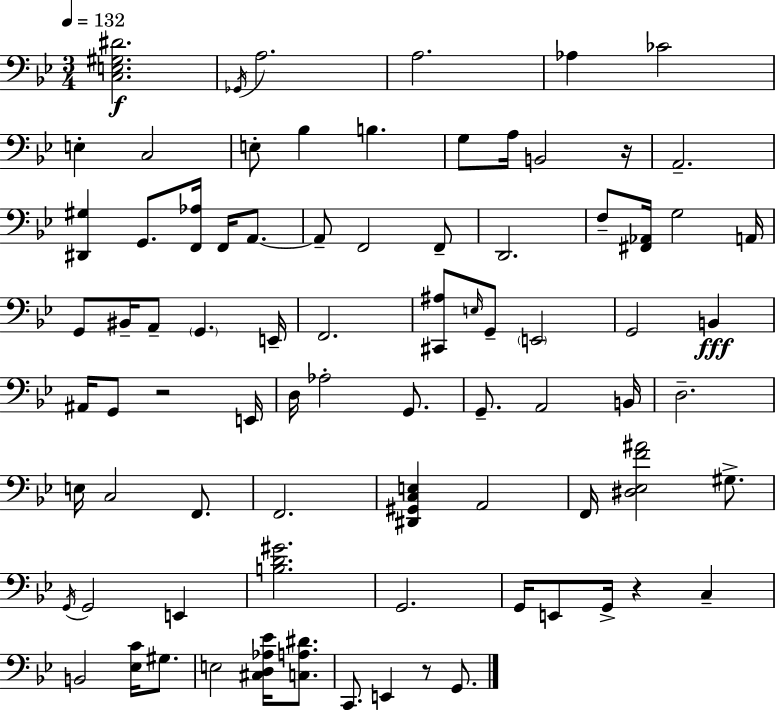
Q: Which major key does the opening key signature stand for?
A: Bb major